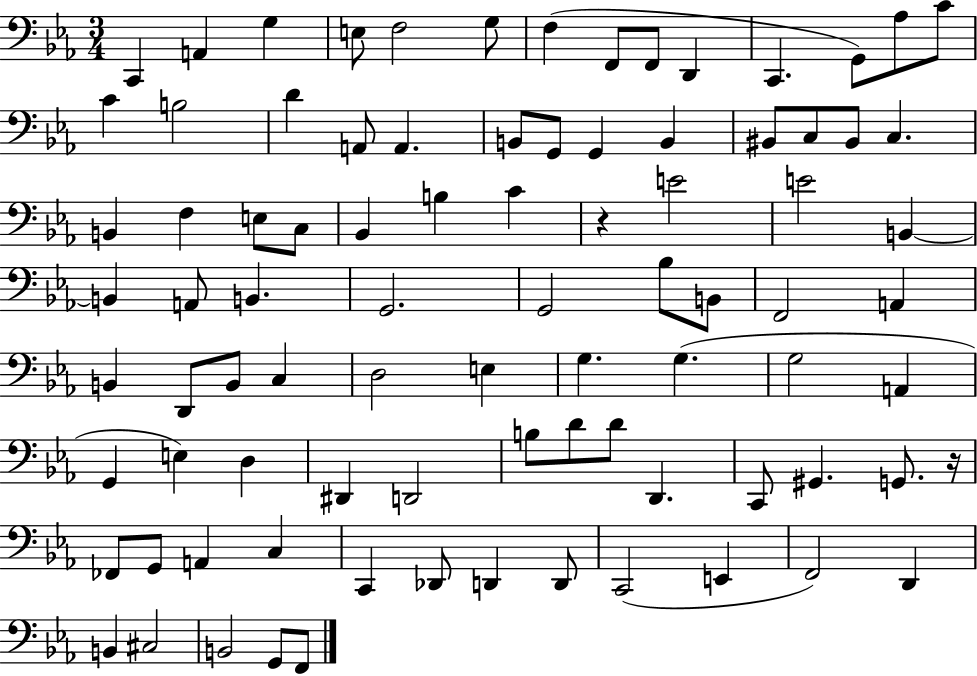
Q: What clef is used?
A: bass